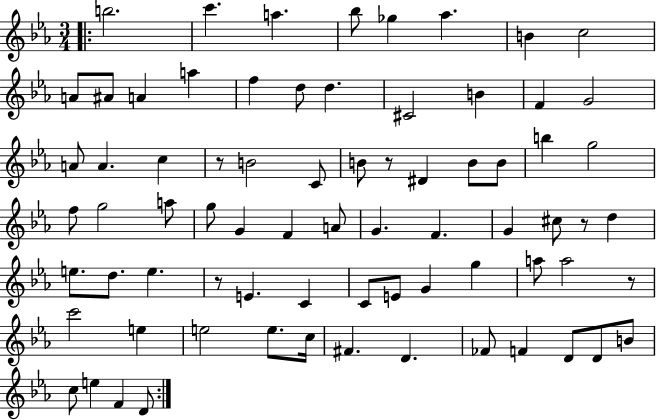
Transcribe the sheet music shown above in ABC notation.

X:1
T:
M:3/4
L:1/8
K:Eb
|: =b6 | c'3 =a3 | b _g2 a3 | =B2 c4 |
=A ^A =A2 =a2 | f2 d d3 | ^C4 =B2 | F2 G4 |
=A =A3 c2 | z =B4 C | =B z ^D2 =B =B | =b2 g4 |
f g4 =a | g G2 F2 =A | G3 F3 | G2 ^c z d2 |
=e3/2 d3/2 =e3 | z =E3 C2 | C =E G2 g2 | =a =a4 z |
c'4 =e2 | =e4 =e3/2 c/2 | ^F3 D3 | _F =F2 D D =B |
c =e2 F2 D :|